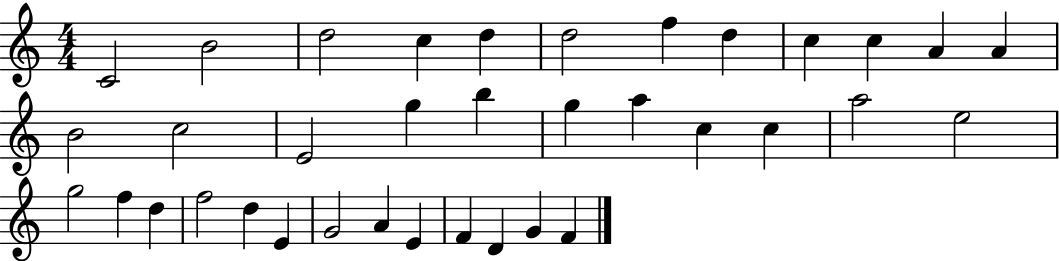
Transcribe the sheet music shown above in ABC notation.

X:1
T:
M:4/4
L:1/8
K:C
C4 B4 | d4 c2 d2 | d4 f2 d2 | c2 c2 A2 A2 |
B4 c4 | E4 g2 b2 | g2 a2 c2 c2 | a4 e4 |
g4 f2 d2 | f4 d2 E2 | G4 A2 E2 | F2 D2 G2 F2 |]